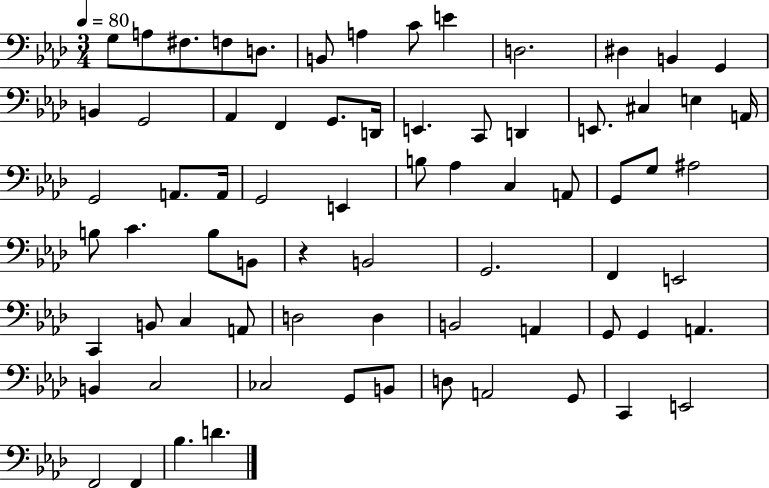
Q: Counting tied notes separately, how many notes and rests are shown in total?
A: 72